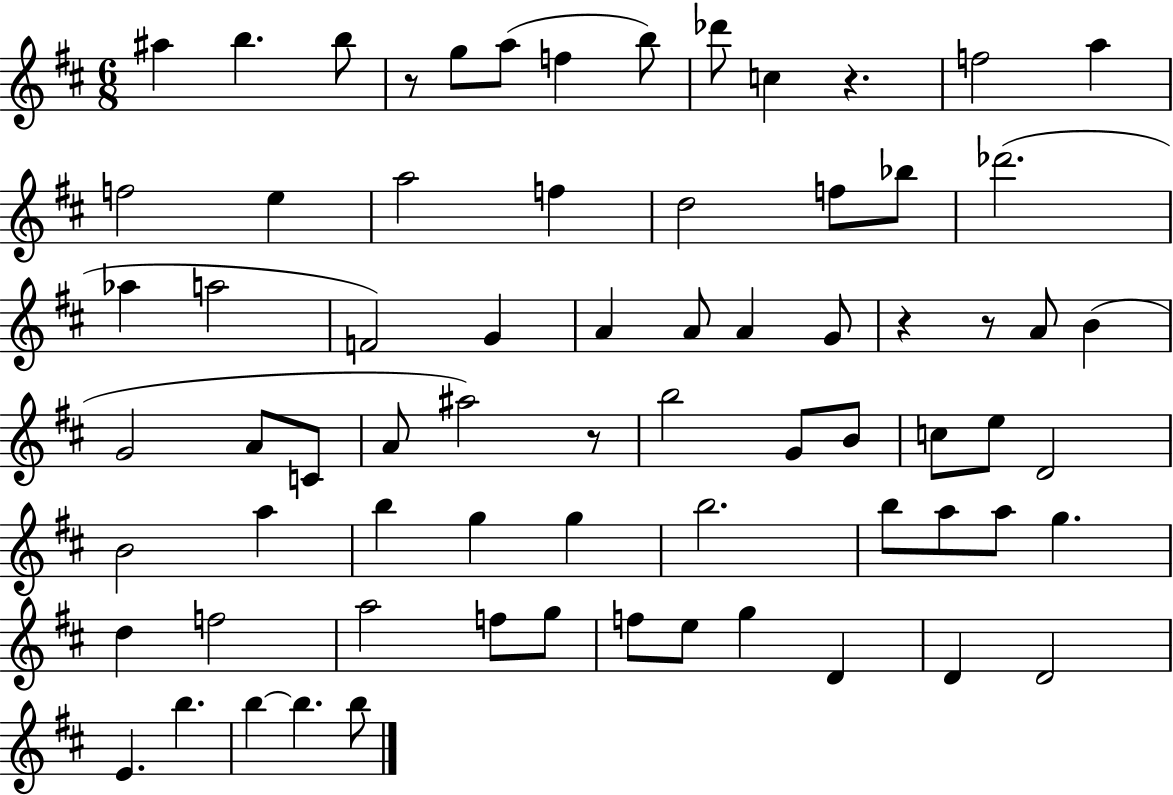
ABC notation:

X:1
T:
M:6/8
L:1/8
K:D
^a2 b3 b | z g (a =f2 b) | _d' =c2 z3 | =f4 a2 |
=f4 e2 | a4 =f2 | d4 =f _b | (_d'6 |
_a2 =a4 | =F4) G2 | A2 A A2 G | z2 z A (B2 |
G4 A =C | A ^a4) z | b4 G B | =c e D4 |
B4 a2 | b2 g2 g2 | b6 | b a a g3 |
d2 =f4 | a4 =f g | =f e g2 D2 | D2 D4 |
E3 b3 | b2- b3 b |]